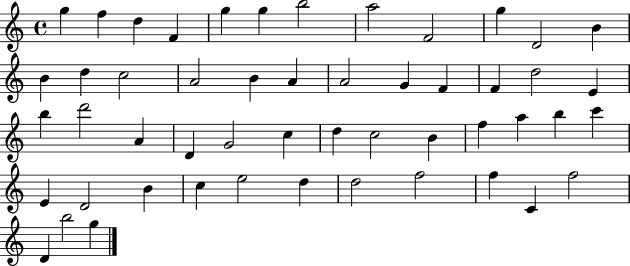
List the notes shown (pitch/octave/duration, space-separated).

G5/q F5/q D5/q F4/q G5/q G5/q B5/h A5/h F4/h G5/q D4/h B4/q B4/q D5/q C5/h A4/h B4/q A4/q A4/h G4/q F4/q F4/q D5/h E4/q B5/q D6/h A4/q D4/q G4/h C5/q D5/q C5/h B4/q F5/q A5/q B5/q C6/q E4/q D4/h B4/q C5/q E5/h D5/q D5/h F5/h F5/q C4/q F5/h D4/q B5/h G5/q